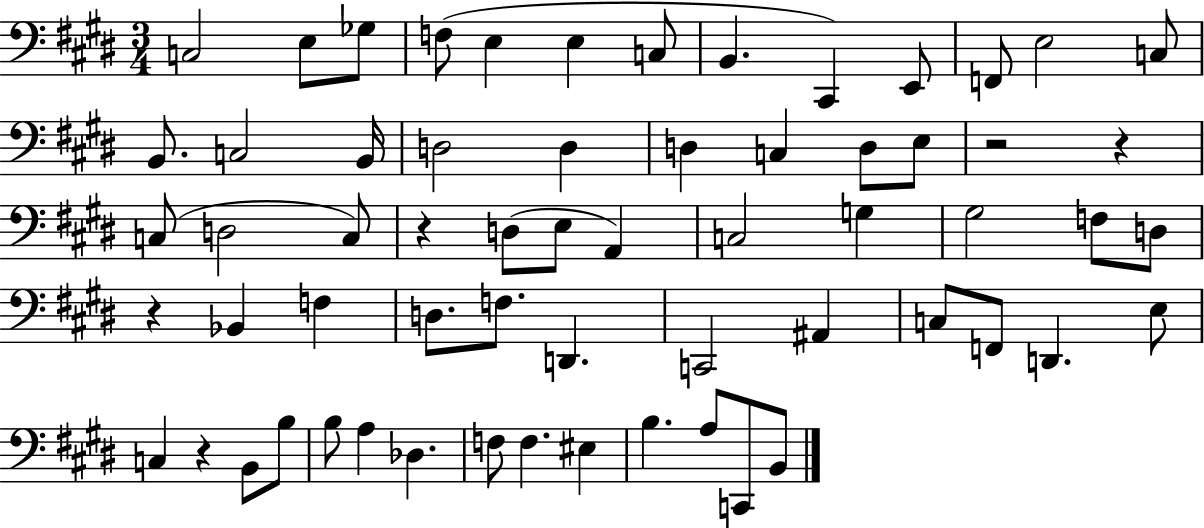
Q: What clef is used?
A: bass